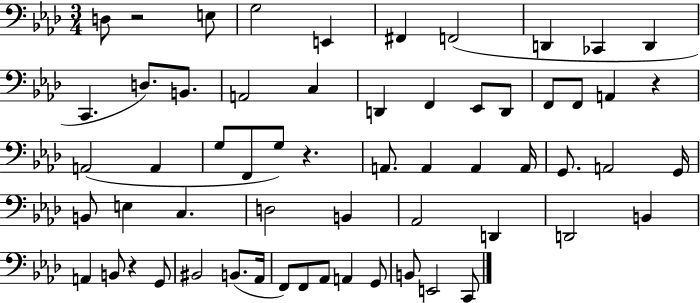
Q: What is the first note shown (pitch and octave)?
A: D3